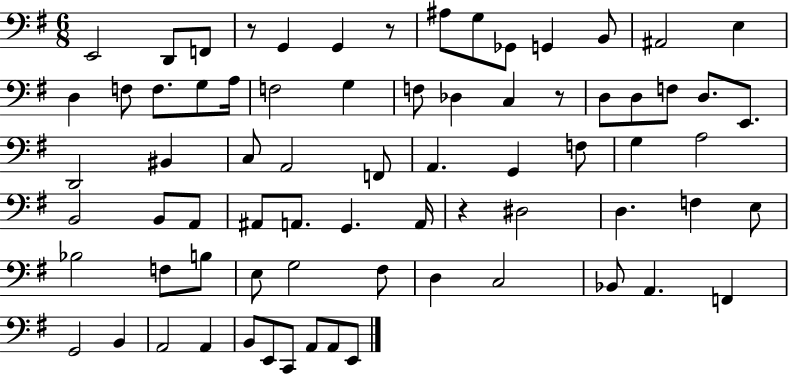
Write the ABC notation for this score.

X:1
T:
M:6/8
L:1/8
K:G clef=bass
E,,4 D,, =F,, | z G,,2 G,,2 z | ^A, G, _G,, =G,,2 B,, | ^A,,4 E,2 |
D,2 =F, =F,3/2 G, A,/2 | =F,4 G,2 | =F, _D,2 C,2 z | D, D, =F, D,3/2 E,,3/2 |
D,,4 ^B,,2 | C, A,,4 =F,, | A,,3 G,,2 =F, | G,2 A,4 |
B,,4 B,, A,, | ^A,, =A,,3/2 G,,3 =A,,/2 | z2 ^D,4 | D,3 =F,2 E, |
_B,4 =F, =B, | E, G,4 F, | D,2 C,4 | _B,, A,,3 =F,,2 |
G,,4 B,,2 | A,,4 A,,2 | B,, E,, C,, A,, A,, E,, |]